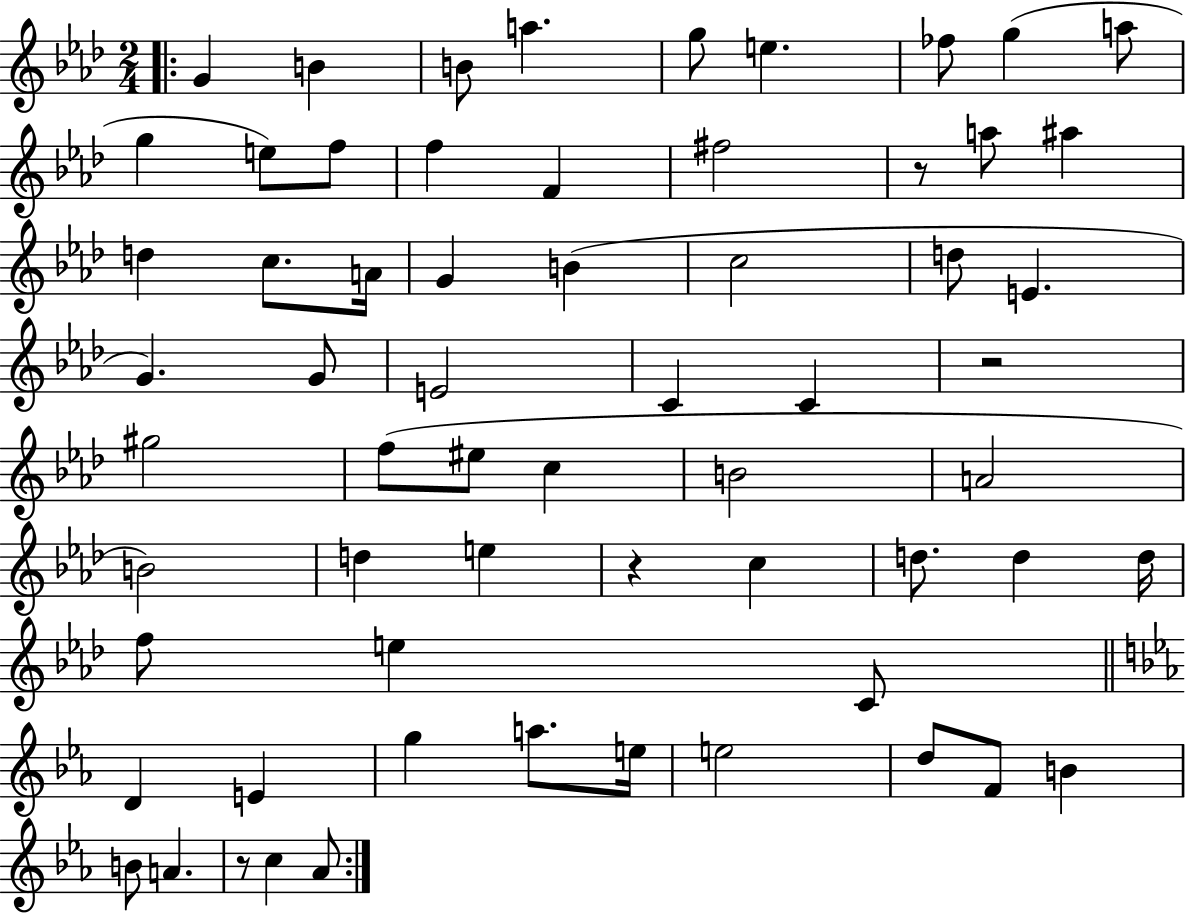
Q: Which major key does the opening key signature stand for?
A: Ab major